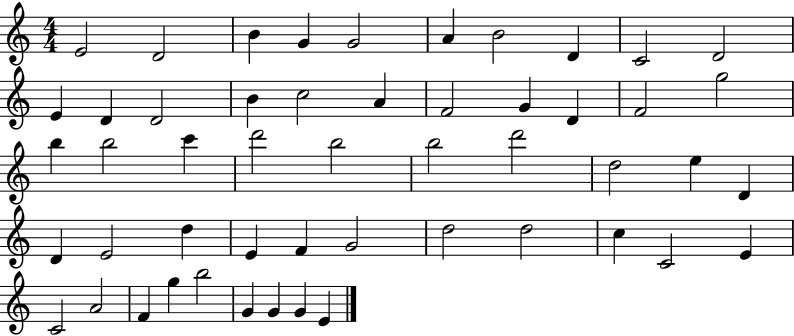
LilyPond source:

{
  \clef treble
  \numericTimeSignature
  \time 4/4
  \key c \major
  e'2 d'2 | b'4 g'4 g'2 | a'4 b'2 d'4 | c'2 d'2 | \break e'4 d'4 d'2 | b'4 c''2 a'4 | f'2 g'4 d'4 | f'2 g''2 | \break b''4 b''2 c'''4 | d'''2 b''2 | b''2 d'''2 | d''2 e''4 d'4 | \break d'4 e'2 d''4 | e'4 f'4 g'2 | d''2 d''2 | c''4 c'2 e'4 | \break c'2 a'2 | f'4 g''4 b''2 | g'4 g'4 g'4 e'4 | \bar "|."
}